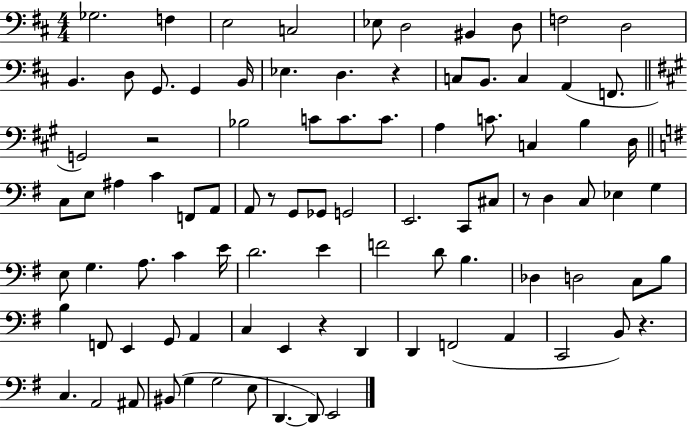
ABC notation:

X:1
T:
M:4/4
L:1/8
K:D clef=bass
_G,6 =F,2 | E,4 =C,4 | _E, D,4 ^B,,2 D, | =F,4 D,4 |
B,,3 D, G,,3/2 G,,2 B,,/2 | _E,3 D,3 z2 | =C, B,,3/2 =C,2 (A,,2 =F,,3/2 ||
K:A clef=bass
=G,,4) z4 | _B,4 =C =C3/2 =C3/2 | A,2 =C3/2 =C,2 B,2 D,/2 ||
K:G clef=bass
C, E, ^A,2 C2 =F,, =A,, | A,, z G,, _G,, =G,,4 | E,,6 C,, ^C, | z D,2 C, _E,2 G,2 |
E, G,3 A,3/2 C2 E/2 | D6 E2 | =F4 D B,3 | _D,2 =D,4 C, B, |
B,2 =F,, E,,2 G,, A,,2 | C,2 E,,2 z2 D,,2 | D,,2 (=F,,4 A,,2 | C,,4 B,,) z3 |
C,3 A,,4 ^A,, | (^B,, G,2 G,4 E, | D,,3- D,,) E,,4 |]